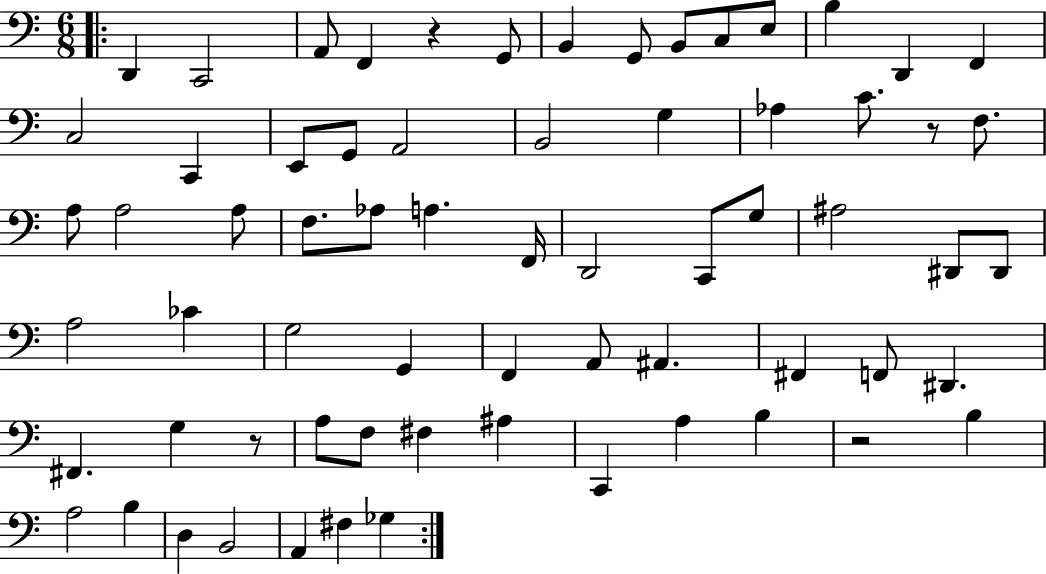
{
  \clef bass
  \numericTimeSignature
  \time 6/8
  \key c \major
  \repeat volta 2 { \bar ".|:" d,4 c,2 | a,8 f,4 r4 g,8 | b,4 g,8 b,8 c8 e8 | b4 d,4 f,4 | \break c2 c,4 | e,8 g,8 a,2 | b,2 g4 | aes4 c'8. r8 f8. | \break a8 a2 a8 | f8. aes8 a4. f,16 | d,2 c,8 g8 | ais2 dis,8 dis,8 | \break a2 ces'4 | g2 g,4 | f,4 a,8 ais,4. | fis,4 f,8 dis,4. | \break fis,4. g4 r8 | a8 f8 fis4 ais4 | c,4 a4 b4 | r2 b4 | \break a2 b4 | d4 b,2 | a,4 fis4 ges4 | }
}